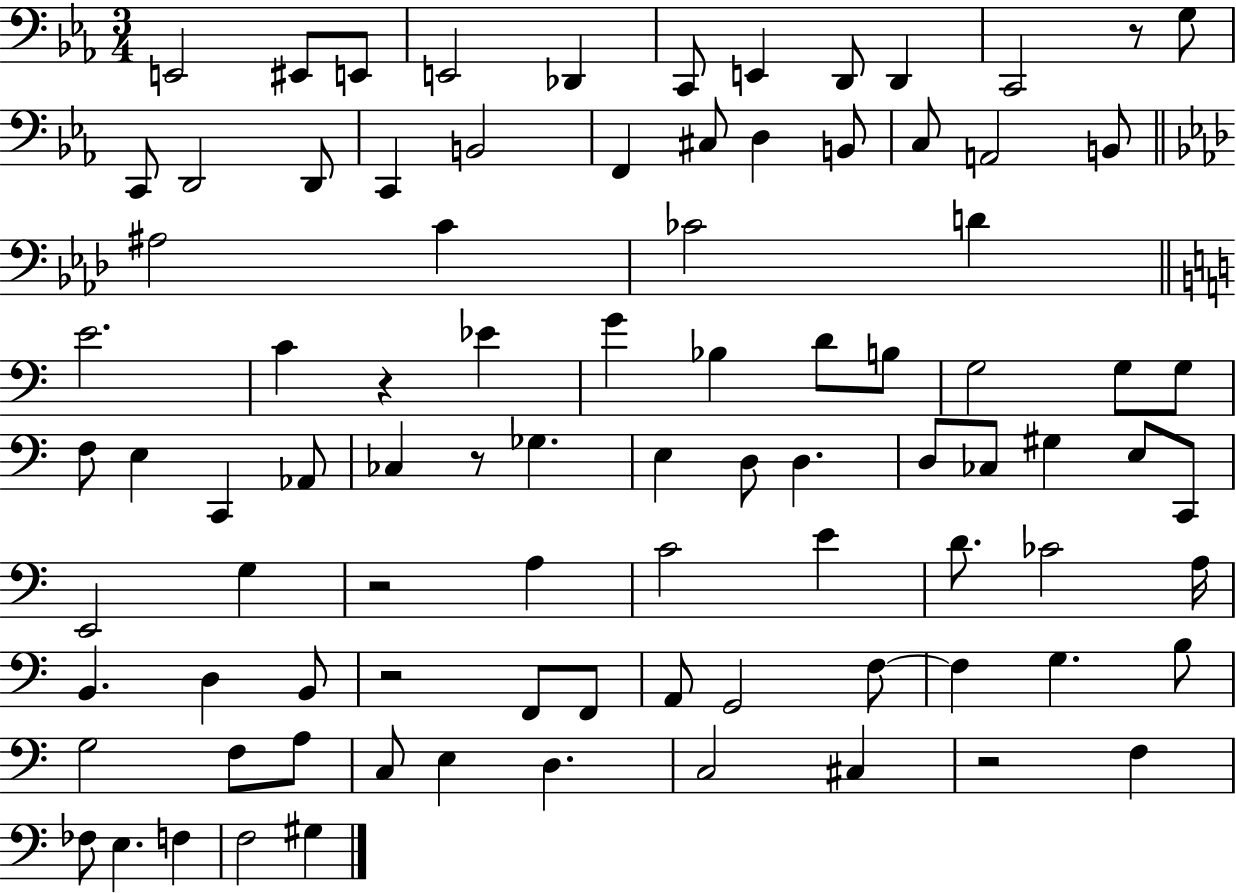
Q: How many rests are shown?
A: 6